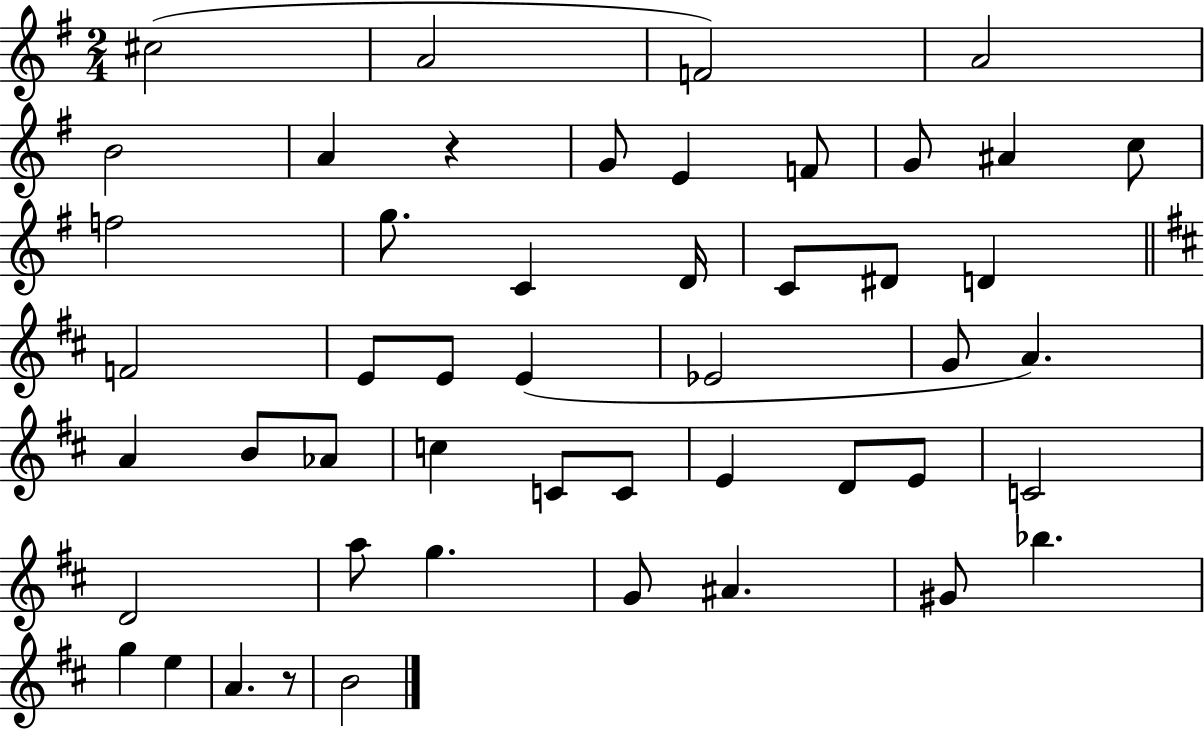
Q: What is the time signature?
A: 2/4